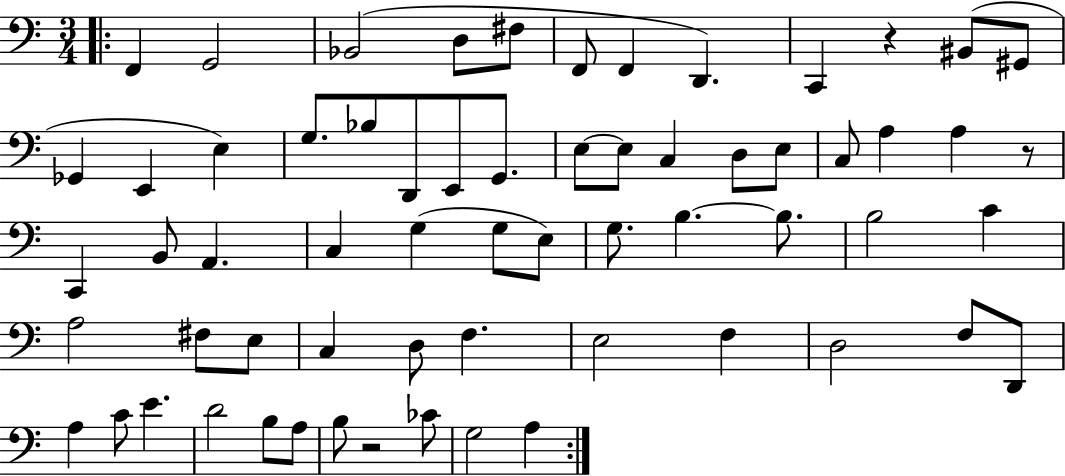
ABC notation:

X:1
T:
M:3/4
L:1/8
K:C clef=bass
|: F,,2 G,,4 | (_B,,4 D, ^F, | F,, F,,2 D,,3) | C,,2 z2 (^B,, ^G,, |
_G,,2 E,,2 E,2) | G,3/2 _B, D,, E,, G,,3/2 | E,- E, C,2 D, E, | C, A,2 A,2 z |
C,,2 B,, A,,3 | C,2 (G,2 G, E,) | G,3/2 B,3- B,3/2 | B,4 C2 |
A,4 ^F, E, | C,2 D, F,3 | E,4 F,2 | D,4 F, D,, |
A,2 C E3 | D4 B, A, | B, z4 _C | G,4 A,2 :|